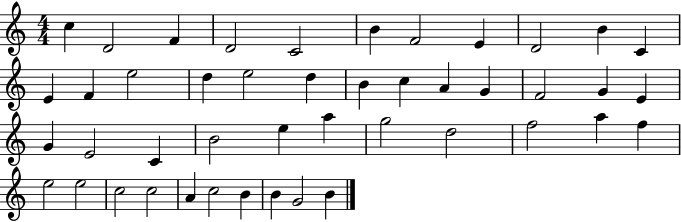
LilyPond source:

{
  \clef treble
  \numericTimeSignature
  \time 4/4
  \key c \major
  c''4 d'2 f'4 | d'2 c'2 | b'4 f'2 e'4 | d'2 b'4 c'4 | \break e'4 f'4 e''2 | d''4 e''2 d''4 | b'4 c''4 a'4 g'4 | f'2 g'4 e'4 | \break g'4 e'2 c'4 | b'2 e''4 a''4 | g''2 d''2 | f''2 a''4 f''4 | \break e''2 e''2 | c''2 c''2 | a'4 c''2 b'4 | b'4 g'2 b'4 | \break \bar "|."
}